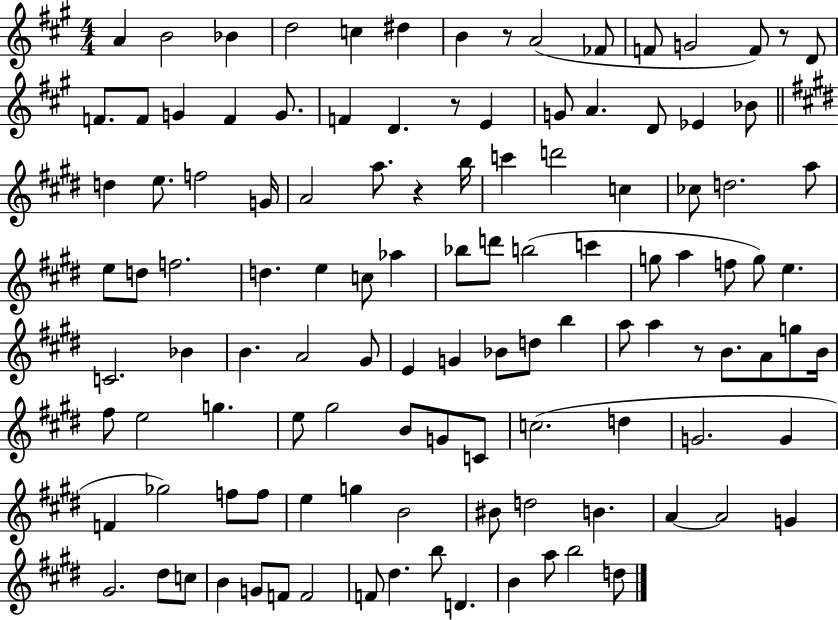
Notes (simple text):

A4/q B4/h Bb4/q D5/h C5/q D#5/q B4/q R/e A4/h Fb4/e F4/e G4/h F4/e R/e D4/e F4/e. F4/e G4/q F4/q G4/e. F4/q D4/q. R/e E4/q G4/e A4/q. D4/e Eb4/q Bb4/e D5/q E5/e. F5/h G4/s A4/h A5/e. R/q B5/s C6/q D6/h C5/q Cb5/e D5/h. A5/e E5/e D5/e F5/h. D5/q. E5/q C5/e Ab5/q Bb5/e D6/e B5/h C6/q G5/e A5/q F5/e G5/e E5/q. C4/h. Bb4/q B4/q. A4/h G#4/e E4/q G4/q Bb4/e D5/e B5/q A5/e A5/q R/e B4/e. A4/e G5/e B4/s F#5/e E5/h G5/q. E5/e G#5/h B4/e G4/e C4/e C5/h. D5/q G4/h. G4/q F4/q Gb5/h F5/e F5/e E5/q G5/q B4/h B#4/e D5/h B4/q. A4/q A4/h G4/q G#4/h. D#5/e C5/e B4/q G4/e F4/e F4/h F4/e D#5/q. B5/e D4/q. B4/q A5/e B5/h D5/e